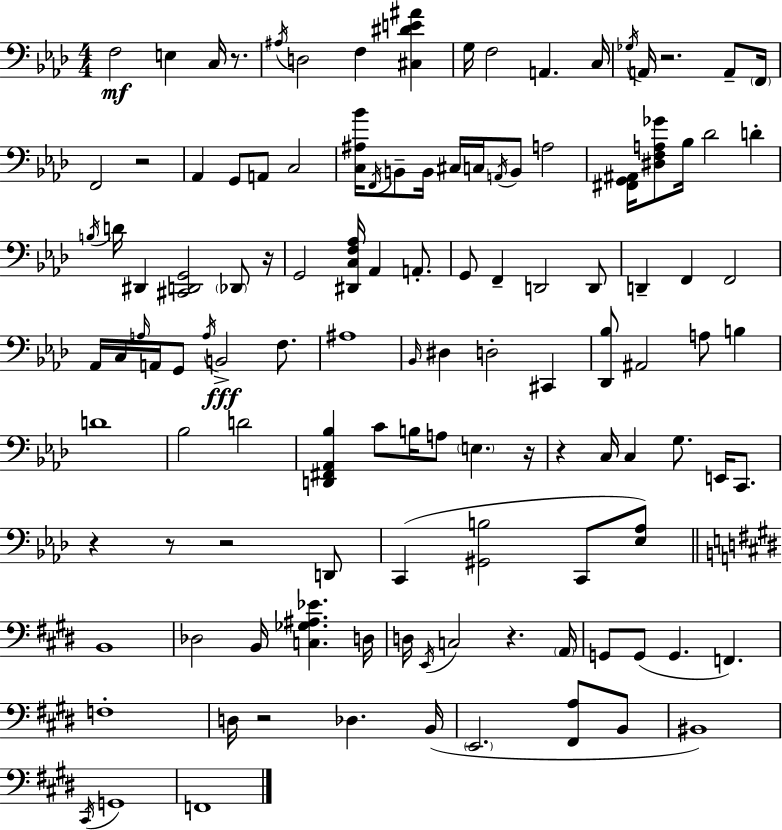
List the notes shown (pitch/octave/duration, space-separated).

F3/h E3/q C3/s R/e. {A#3/s} D3/h F3/q [C#3,D#4,E4,A#4]/q G3/s F3/h A2/q. C3/s {Gb3/s} A2/s R/h. A2/e F2/s F2/h R/h Ab2/q G2/e A2/e C3/h [C3,A#3,Bb4]/s {F2/s} B2/e B2/s C#3/s C3/s {A2/s} B2/e A3/h [F#2,G2,A#2]/s [D#3,F3,A3,Gb4]/e Bb3/s Db4/h D4/q {B3/s} D4/s D#2/q [C#2,D2,G2]/h Db2/e R/s G2/h [D#2,C3,F3,Ab3]/s Ab2/q A2/e. G2/e F2/q D2/h D2/e D2/q F2/q F2/h Ab2/s C3/s {A3/s} A2/s G2/e {A3/s} B2/h F3/e. A#3/w {Bb2/s} D#3/q D3/h C#2/q [Db2,Bb3]/e A#2/h A3/e B3/q D4/w Bb3/h D4/h [D2,F#2,Ab2,Bb3]/q C4/e B3/s A3/e E3/q. R/s R/q C3/s C3/q G3/e. E2/s C2/e. R/q R/e R/h D2/e C2/q [G#2,B3]/h C2/e [Eb3,Ab3]/e B2/w Db3/h B2/s [C3,Gb3,A#3,Eb4]/q. D3/s D3/s {E2/s} C3/h R/q. A2/s G2/e G2/e G2/q. F2/q. F3/w D3/s R/h Db3/q. B2/s E2/h. [F#2,A3]/e B2/e B#2/w {C#2/s} G2/w F2/w